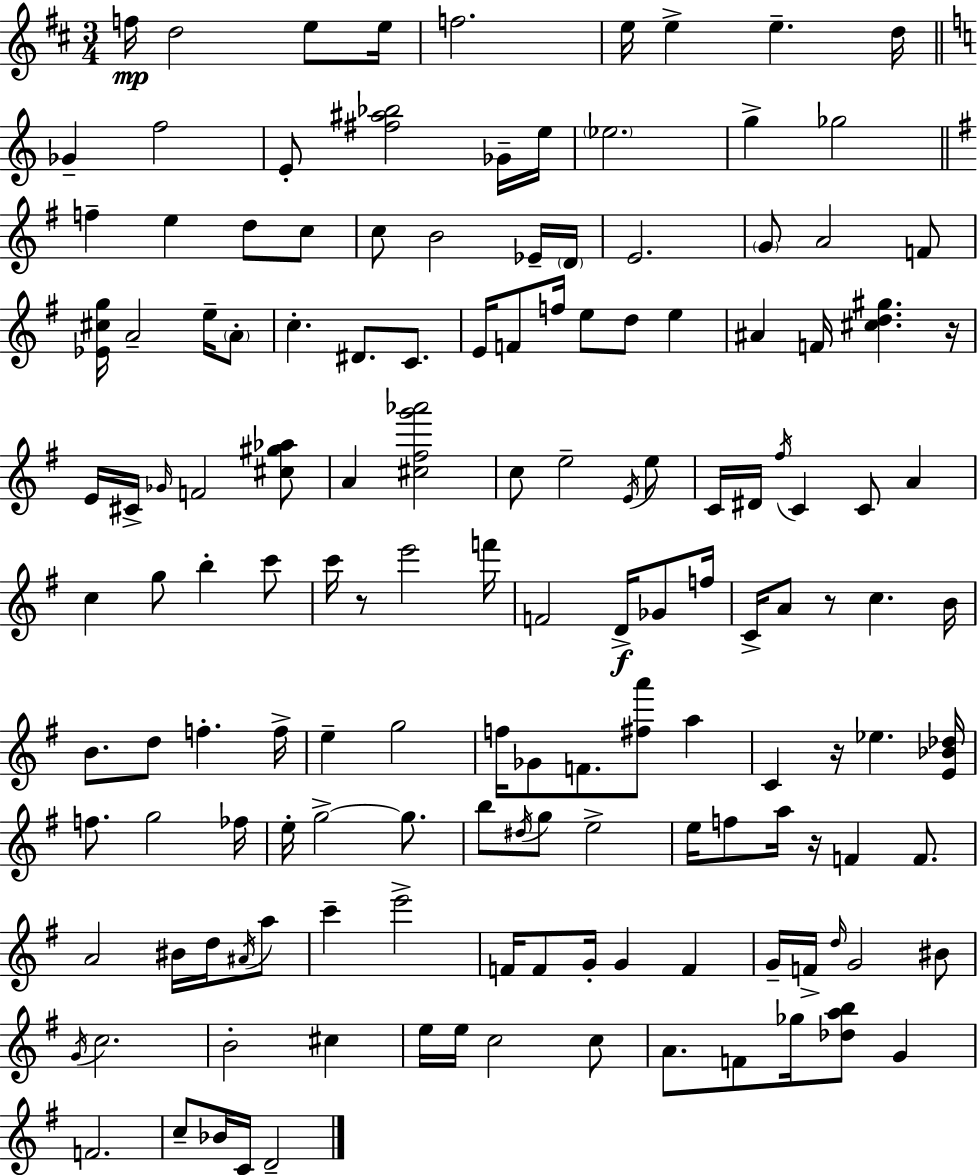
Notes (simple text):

F5/s D5/h E5/e E5/s F5/h. E5/s E5/q E5/q. D5/s Gb4/q F5/h E4/e [F#5,A#5,Bb5]/h Gb4/s E5/s Eb5/h. G5/q Gb5/h F5/q E5/q D5/e C5/e C5/e B4/h Eb4/s D4/s E4/h. G4/e A4/h F4/e [Eb4,C#5,G5]/s A4/h E5/s A4/e C5/q. D#4/e. C4/e. E4/s F4/e F5/s E5/e D5/e E5/q A#4/q F4/s [C#5,D5,G#5]/q. R/s E4/s C#4/s {Gb4/s} F4/h [C#5,G#5,Ab5]/e A4/q [C#5,F#5,G6,Ab6]/h C5/e E5/h {E4/s} E5/e C4/s D#4/s {F#5/s} C4/q C4/e A4/q C5/q G5/e B5/q C6/e C6/s R/e E6/h F6/s F4/h D4/s Gb4/e F5/s C4/s A4/e R/e C5/q. B4/s B4/e. D5/e F5/q. F5/s E5/q G5/h F5/s Gb4/e F4/e. [F#5,A6]/e A5/q C4/q R/s Eb5/q. [E4,Bb4,Db5]/s F5/e. G5/h Fb5/s E5/s G5/h G5/e. B5/e {D#5/s} G5/e E5/h E5/s F5/e A5/s R/s F4/q F4/e. A4/h B#4/s D5/s {A#4/s} A5/e C6/q E6/h F4/s F4/e G4/s G4/q F4/q G4/s F4/s {D5/s} G4/h B#4/e {G4/s} C5/h. B4/h C#5/q E5/s E5/s C5/h C5/e A4/e. F4/e Gb5/s [Db5,A5,B5]/e G4/q F4/h. C5/e Bb4/s C4/s D4/h